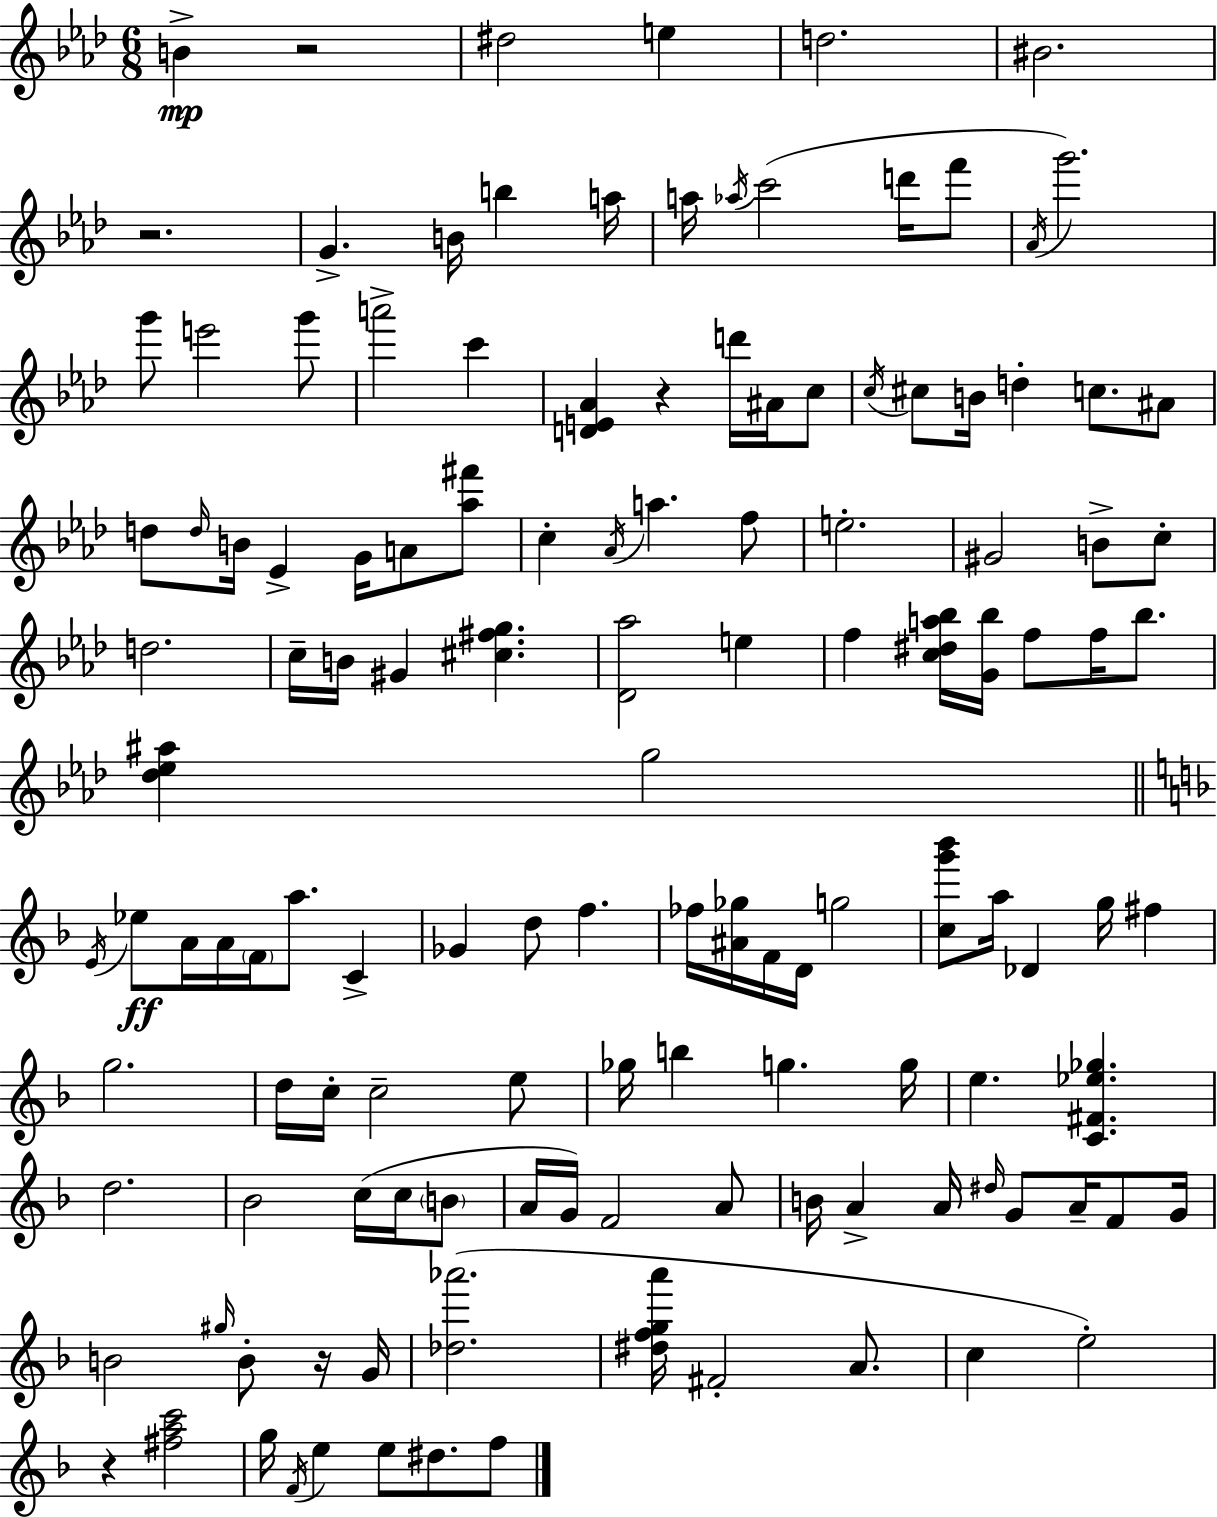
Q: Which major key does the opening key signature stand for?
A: Ab major